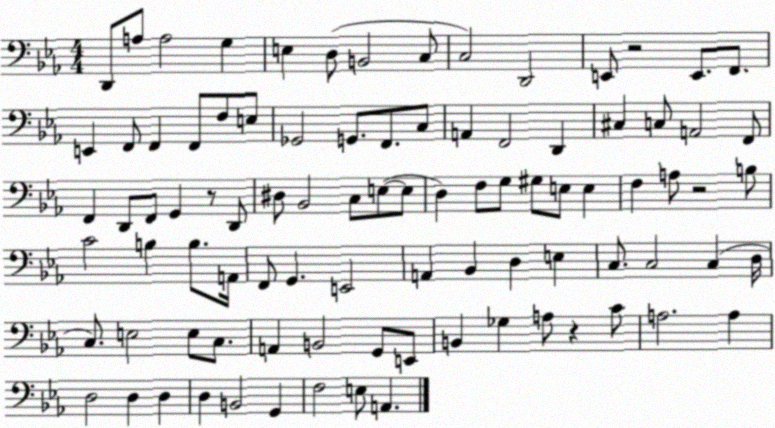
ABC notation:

X:1
T:
M:4/4
L:1/8
K:Eb clef=bass
D,, =A, =A,4 G,2 | =E,2 (D, =B,,4 C, | C,4) D,,4 | =E,, z4 =E,,3/2 F,,3/2 |
=E,,2 F,, F,,2 F,, F, =E, | _G,,4 =G,,3/2 F,,3/2 C, | =A,,2 F,,4 D,,2 | ^C,2 =C, =A,,4 F,, |
F,,2 D,, F,, G,,2 z D,, | ^D, B,,4 C, (=E,- =E, | D,2) F, G, ^G, =E, =E,2 | F,2 =A, z4 =B, |
C4 =B,2 =B,3/2 =A,,/2 | F,, G,,3 =E,,4 | =A,,2 B,,2 D,2 =E,2 | C,3/2 C,4 (C,2 D,/2 |
C,3/2) =E,4 =E, C,3/2 | =A,,2 =B,,4 G,, =E,, | =B,,2 _G,2 =A, z2 C | =A,6 =A,2 |
D,4 D,2 D,2 | D,2 =B,,4 G,,2 | F,4 =E, =A,,3 |]